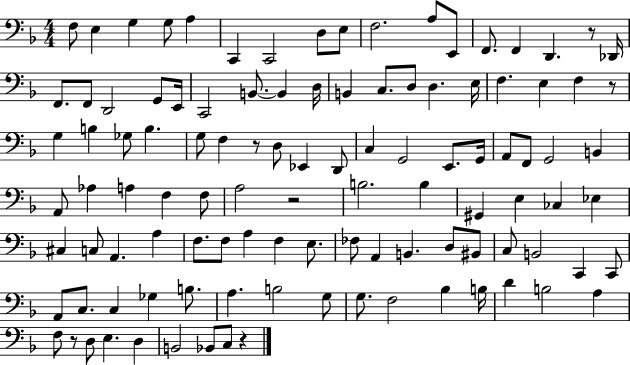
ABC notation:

X:1
T:
M:4/4
L:1/8
K:F clef=bass
F, E,2 G,2 G, A,2 | C,,2 C,,4 D, E, | F,6 A, E,, | F,,3/2 F,,2 D,,3 z _D,,/2 |
F,,3/2 F,, D,,4 G,, E,,/2 | C,,4 =B,,3/2- =B,,2 D,/2 | =B,,2 C,3/2 D, D,3 E,/2 | F,3 E,2 F,2 z |
G,2 =B,2 _G, =B,3 | G, F,2 z D, _E,,2 D,, | C,2 G,,4 E,,3/2 G,,/2 | A,, F,, G,,4 =B,,2 |
A,, _A,2 =A,2 F,2 F, | A,4 z4 | =B,6 =B,2 | ^G,,2 E,2 _C,2 _E,2 |
^C,2 =C, A,,3 A,2 | F,3/2 F, A,2 F,2 E,3/2 | _F, A,,2 =B,,3 D, ^B,, | C, =B,,4 C,,2 C,, |
A,, C,3/2 C,2 _G,2 =B,3/2 | A,3 =B,4 G, | G,3/2 F,4 B,2 =B,/2 | D2 =B,4 A,2 |
F, z D, E,3 D,2 | =B,,4 _B,, C, z2 |]